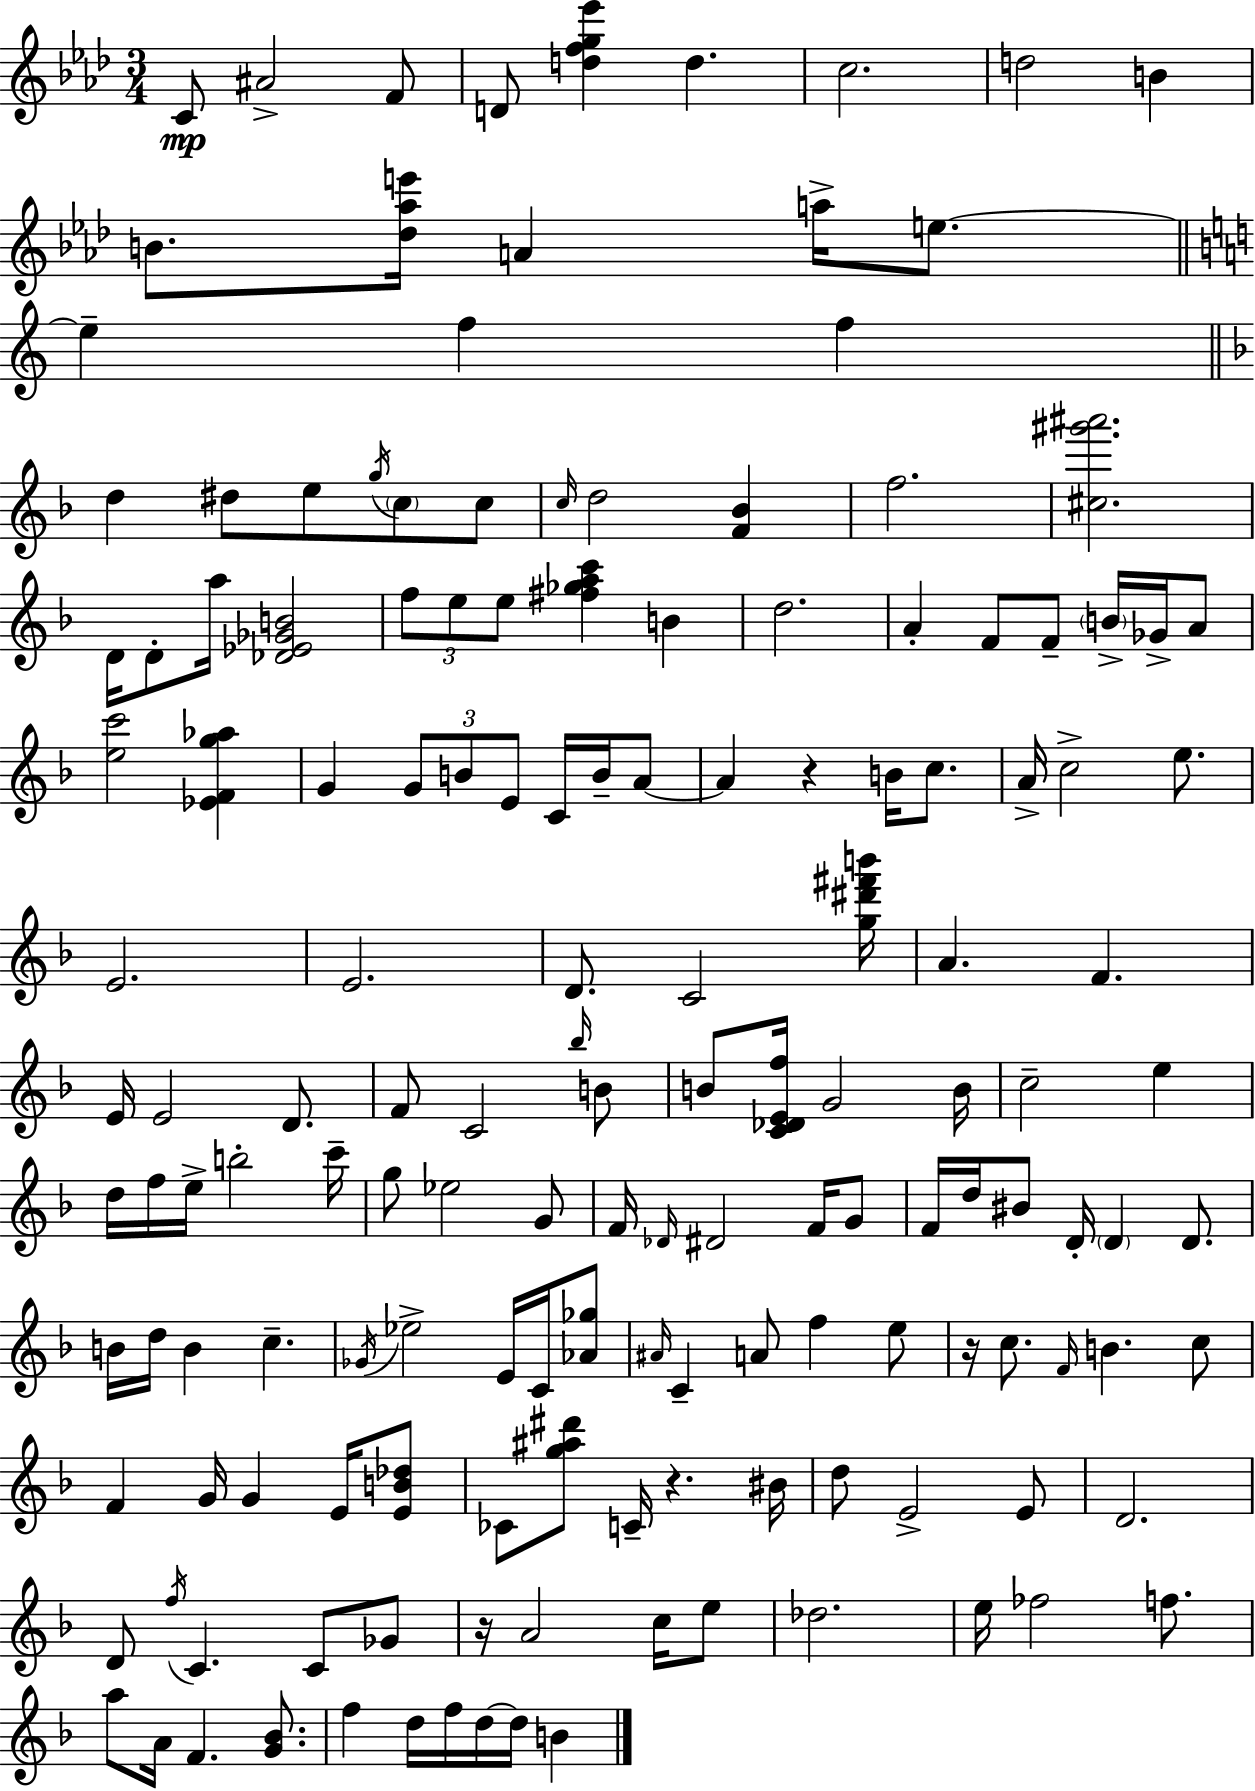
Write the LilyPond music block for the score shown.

{
  \clef treble
  \numericTimeSignature
  \time 3/4
  \key aes \major
  c'8\mp ais'2-> f'8 | d'8 <d'' f'' g'' ees'''>4 d''4. | c''2. | d''2 b'4 | \break b'8. <des'' aes'' e'''>16 a'4 a''16-> e''8.~ | \bar "||" \break \key c \major e''4-- f''4 f''4 | \bar "||" \break \key f \major d''4 dis''8 e''8 \acciaccatura { g''16 } \parenthesize c''8 c''8 | \grace { c''16 } d''2 <f' bes'>4 | f''2. | <cis'' gis''' ais'''>2. | \break d'16 d'8-. a''16 <des' ees' ges' b'>2 | \tuplet 3/2 { f''8 e''8 e''8 } <fis'' ges'' a'' c'''>4 b'4 | d''2. | a'4-. f'8 f'8-- \parenthesize b'16-> ges'16-> a'8 | \break <e'' c'''>2 <ees' f' g'' aes''>4 | g'4 \tuplet 3/2 { g'8 b'8 e'8 } c'16 b'16-- a'8~ | a'4 r4 b'16 c''8. | a'16-> c''2-> e''8. | \break e'2. | e'2. | d'8. c'2 <g'' dis''' fis''' b'''>16 | a'4. f'4. | \break e'16 e'2 d'8. | f'8 c'2 \grace { bes''16 } b'8 | b'8 <c' des' e' f''>16 g'2 b'16 | c''2-- e''4 | \break d''16 f''16 e''16-> b''2-. c'''16-- | g''8 ees''2 g'8 | f'16 \grace { des'16 } dis'2 f'16 g'8 | f'16 d''16 bis'8 d'16-. \parenthesize d'4 d'8. | \break b'16 d''16 b'4 c''4.-- | \acciaccatura { ges'16 } ees''2-> e'16 c'16 <aes' ges''>8 | \grace { ais'16 } c'4-- a'8 f''4 e''8 | r16 c''8. \grace { f'16 } b'4. c''8 | \break f'4 g'16 g'4 e'16 <e' b' des''>8 | ces'8 <g'' ais'' dis'''>8 c'16-- r4. bis'16 | d''8 e'2-> e'8 | d'2. | \break d'8 \acciaccatura { f''16 } c'4. c'8 ges'8 | r16 a'2 c''16 e''8 | des''2. | e''16 fes''2 f''8. | \break a''8 a'16 f'4. <g' bes'>8. | f''4 d''16 f''16 d''16~ d''16 b'4 | \bar "|."
}